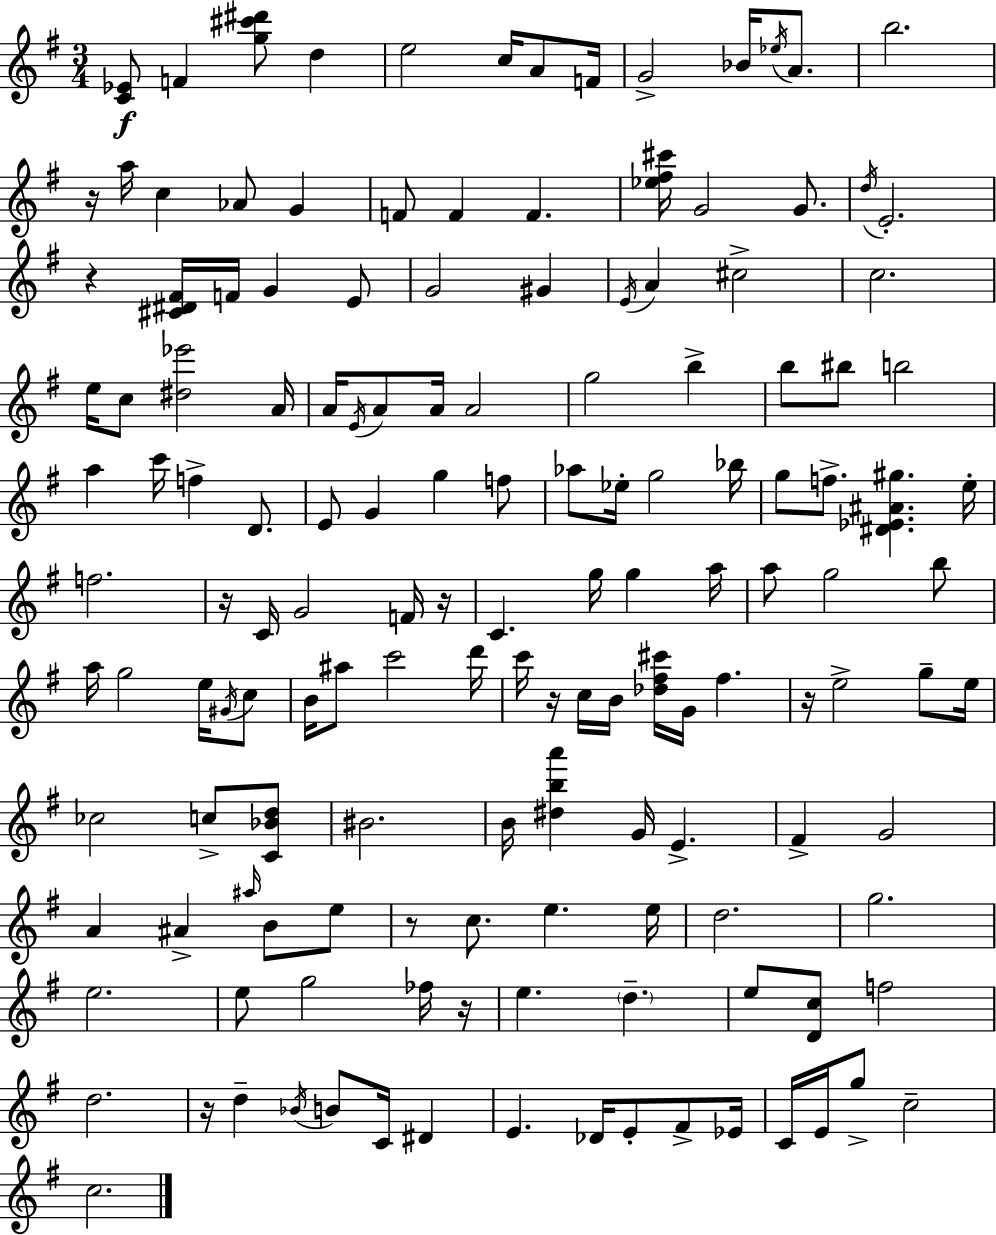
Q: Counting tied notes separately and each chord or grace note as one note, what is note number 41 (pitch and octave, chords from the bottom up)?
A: E4